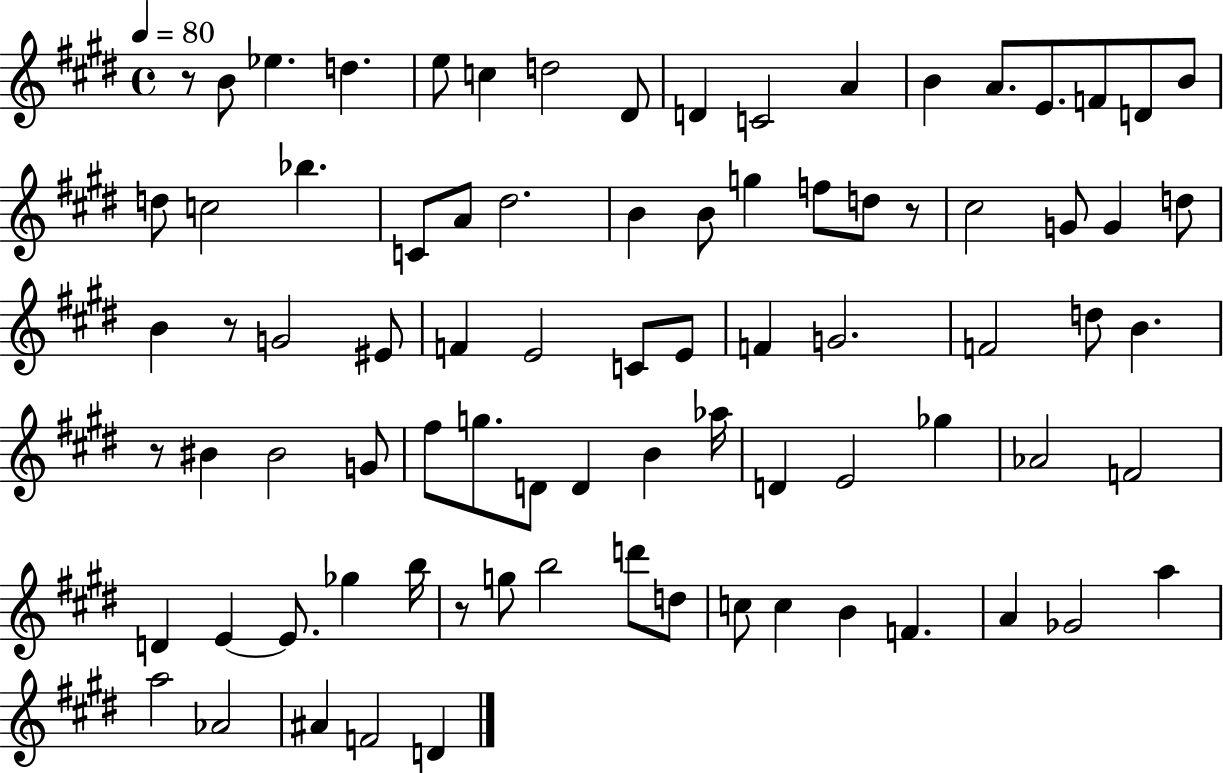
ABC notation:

X:1
T:
M:C
L:1/8
Q:1/4=80
K:E
z B _e3 =d3 | e =c2 =d4 ^D | =D2 =C4 A2 | B2 A3/2 E3/2 =F =D B |
=d =c4 _b3 | =C A d6 | B2 B =g2 =f =d z | c4 =G =G2 =d |
B2 z =G4 ^E | =F2 E4 =C E | =F2 =G6 | =F4 =d B3 |
z ^B2 ^B4 =G | f =g3/2 =D =D2 B2 _a/2 | =D2 E4 _g2 | _A4 =F4 |
=D2 E2- E3/2 _g2 b/2 | z =g b4 =d' =d | =c =c2 B2 =F3 | A2 _G4 a2 |
a4 _A4 | ^A2 =F4 =D2 |]